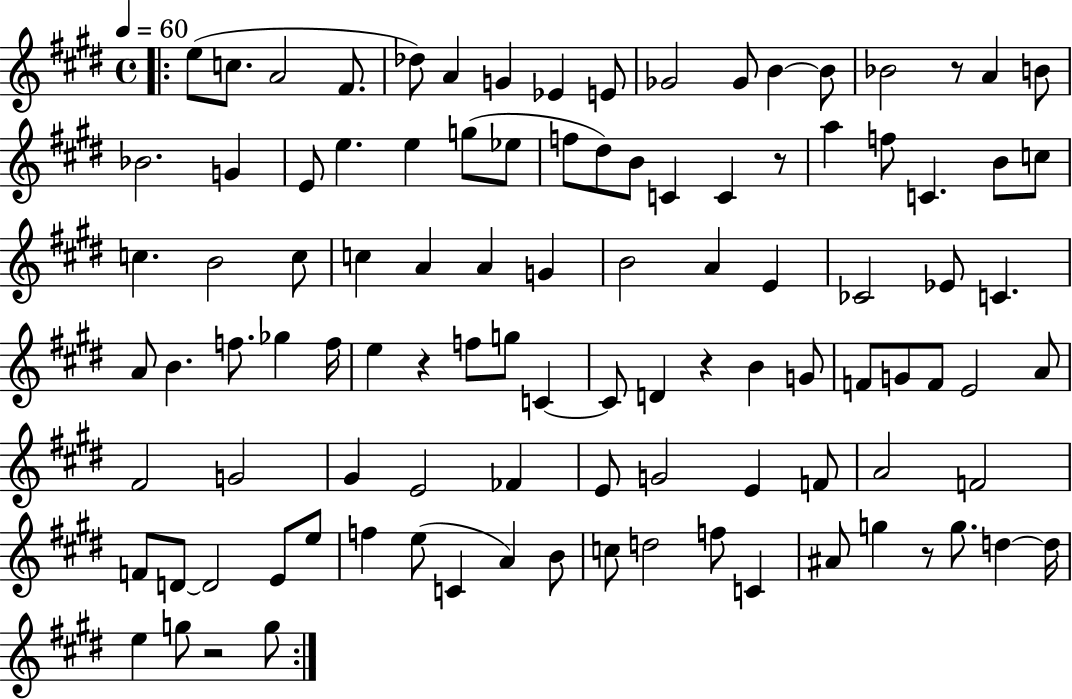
E5/e C5/e. A4/h F#4/e. Db5/e A4/q G4/q Eb4/q E4/e Gb4/h Gb4/e B4/q B4/e Bb4/h R/e A4/q B4/e Bb4/h. G4/q E4/e E5/q. E5/q G5/e Eb5/e F5/e D#5/e B4/e C4/q C4/q R/e A5/q F5/e C4/q. B4/e C5/e C5/q. B4/h C5/e C5/q A4/q A4/q G4/q B4/h A4/q E4/q Cb4/h Eb4/e C4/q. A4/e B4/q. F5/e. Gb5/q F5/s E5/q R/q F5/e G5/e C4/q C4/e D4/q R/q B4/q G4/e F4/e G4/e F4/e E4/h A4/e F#4/h G4/h G#4/q E4/h Fb4/q E4/e G4/h E4/q F4/e A4/h F4/h F4/e D4/e D4/h E4/e E5/e F5/q E5/e C4/q A4/q B4/e C5/e D5/h F5/e C4/q A#4/e G5/q R/e G5/e. D5/q D5/s E5/q G5/e R/h G5/e